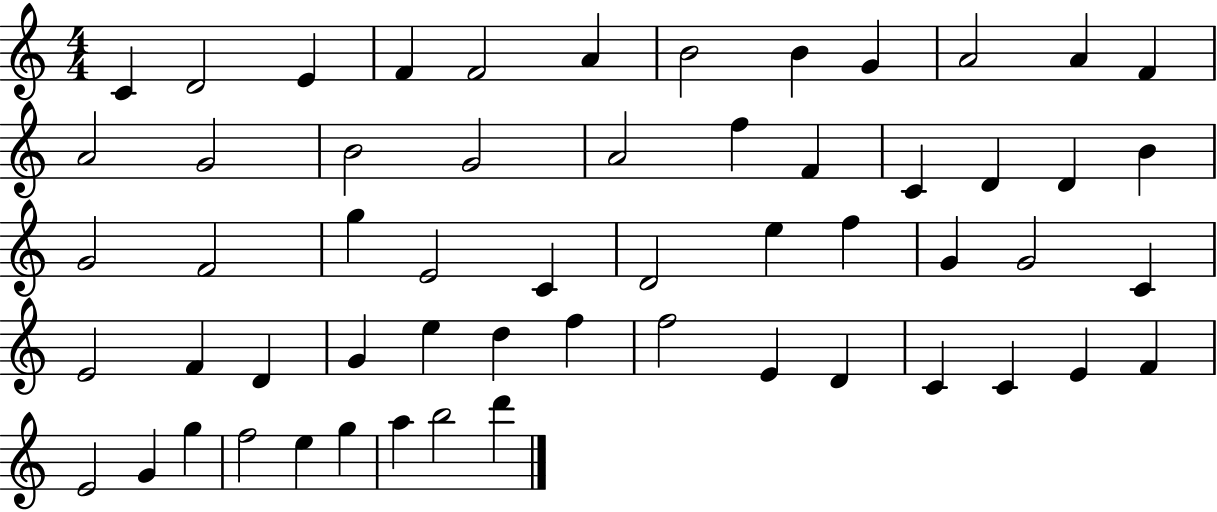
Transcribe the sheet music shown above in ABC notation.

X:1
T:
M:4/4
L:1/8
K:C
C2 D4 E2 | F2 F4 A2 | B4 B2 G2 | A4 A2 F2 |
A4 G4 | B4 G4 | A4 f2 F2 | C2 D2 D2 B2 |
G4 F4 | g2 E4 C2 | D4 e2 f2 | G2 G4 C2 |
E4 F2 D2 | G2 e2 d2 f2 | f4 E2 D2 | C2 C2 E2 F2 |
E4 G2 g2 | f4 e2 g2 | a2 b4 d'2 |]